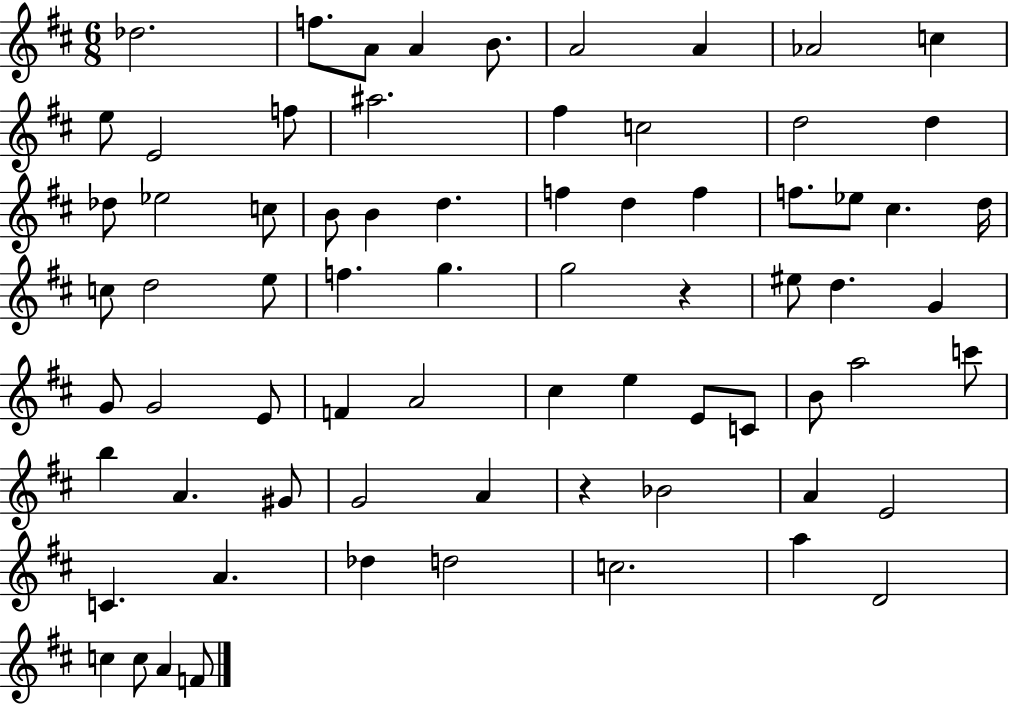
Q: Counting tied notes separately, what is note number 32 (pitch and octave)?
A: D5